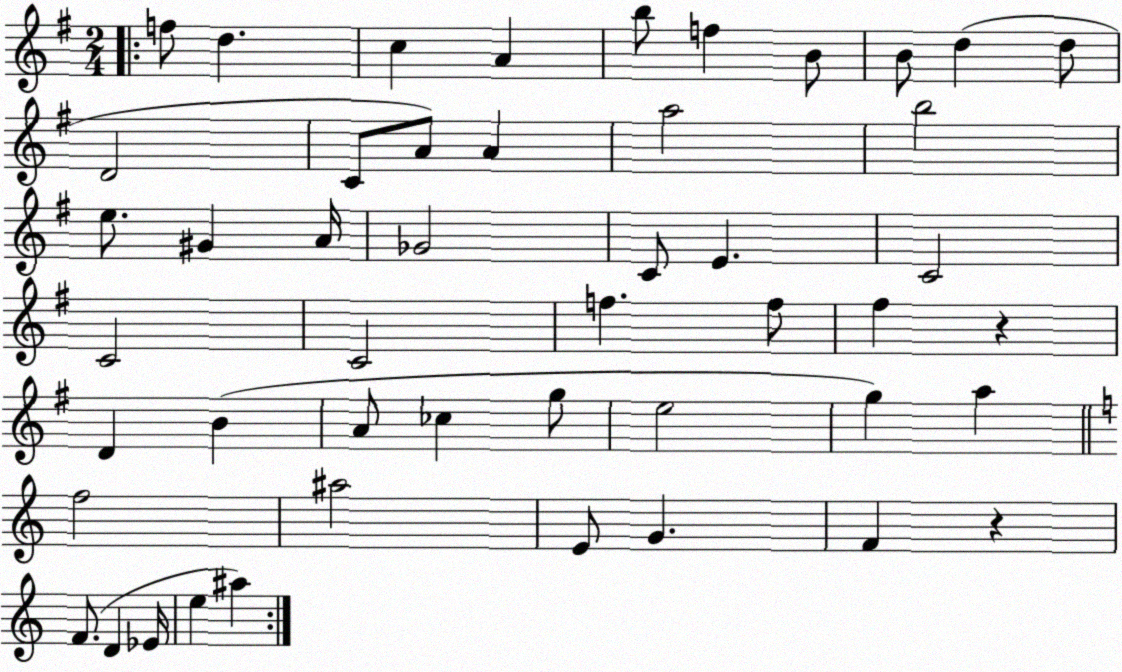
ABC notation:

X:1
T:
M:2/4
L:1/8
K:G
|: =f d3 | c2 A2 | b =f2 B | B (d2 d |
D4 | C A) A2 | a4 | b4 |
e3/2 ^G2 A/2 | _G4 | C E3 | C4 |
C4 | C4 | =f3 =f | f2 z2 |
D2 (B2 | A _c2 g | e4 | g2) a2 ||
K:C
f4 | ^a4 | E G3 | F2 z2 |
(F3/2 D2 _E/2 | e2 ^a2) :|